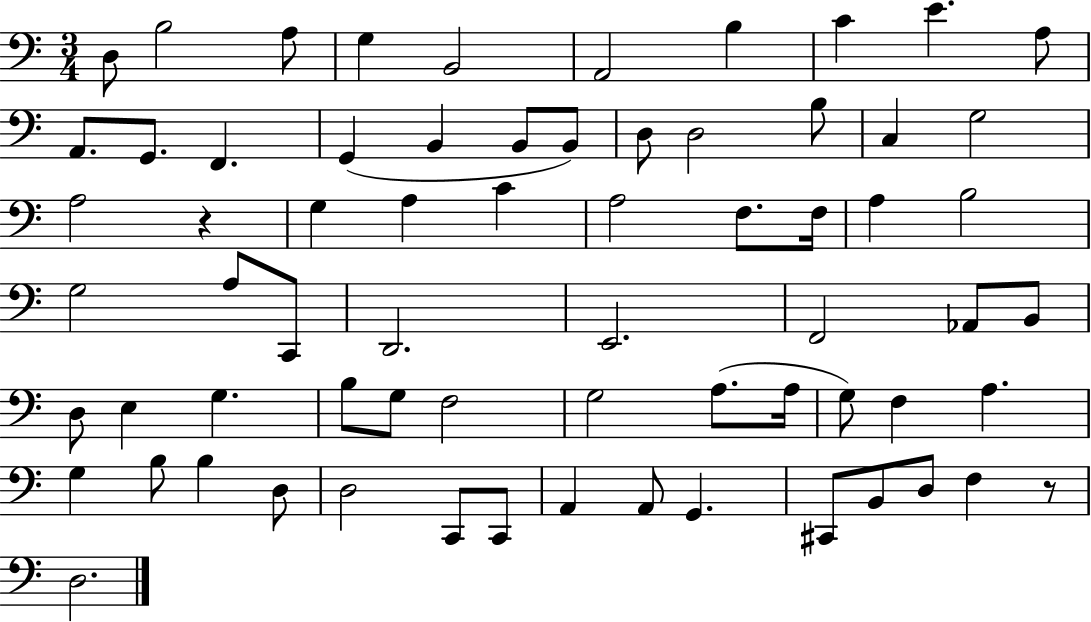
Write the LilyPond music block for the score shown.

{
  \clef bass
  \numericTimeSignature
  \time 3/4
  \key c \major
  d8 b2 a8 | g4 b,2 | a,2 b4 | c'4 e'4. a8 | \break a,8. g,8. f,4. | g,4( b,4 b,8 b,8) | d8 d2 b8 | c4 g2 | \break a2 r4 | g4 a4 c'4 | a2 f8. f16 | a4 b2 | \break g2 a8 c,8 | d,2. | e,2. | f,2 aes,8 b,8 | \break d8 e4 g4. | b8 g8 f2 | g2 a8.( a16 | g8) f4 a4. | \break g4 b8 b4 d8 | d2 c,8 c,8 | a,4 a,8 g,4. | cis,8 b,8 d8 f4 r8 | \break d2. | \bar "|."
}